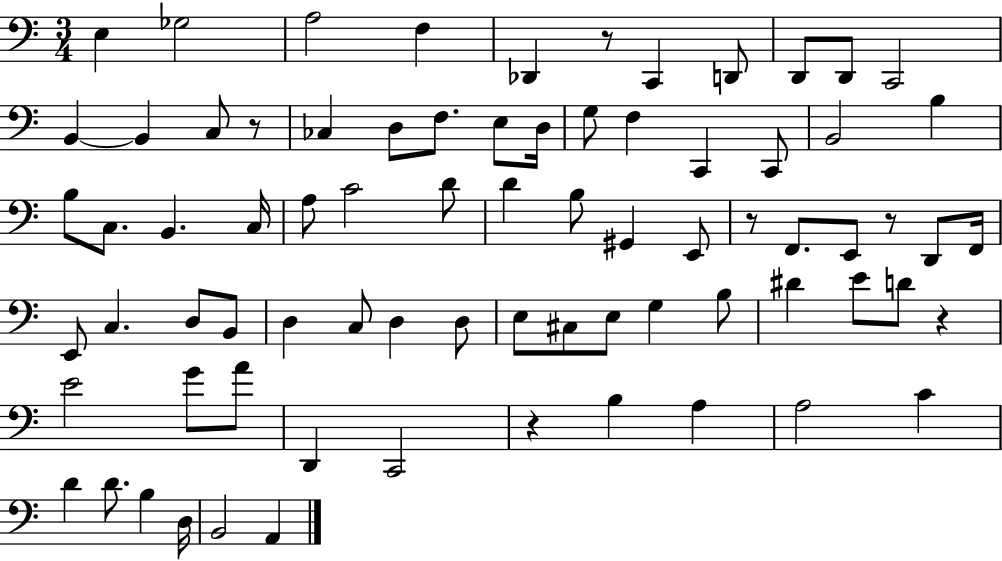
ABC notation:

X:1
T:
M:3/4
L:1/8
K:C clef=bass
E,2 _G,4 | A,4 F,2 | _D,,2 z C,,2 =D,, | D,, D,, C,,4 |
B,,2- B,,2 C, z | _C,2 D, F,3/2 E, D,/2 | G, F,2 C,,2 C,, | B,,4 B,2 |
B, C,3/2 B,,3 C,/2 | A, C4 D | D2 B, ^G,,2 E,, | z F,,3/2 E,, z D,, F,,/2 |
E,, C,3 D, B,, | D,2 C, D,2 D, | E, ^C, E, G,2 B, | ^D2 E =D z2 |
E4 G A | D,,2 C,,4 | z2 B,2 A,2 | A,4 C2 |
D2 D3/2 B,2 D,/2 | B,,4 A,,2 |]